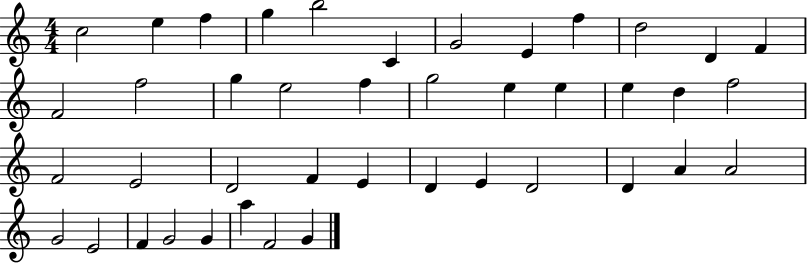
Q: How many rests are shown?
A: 0